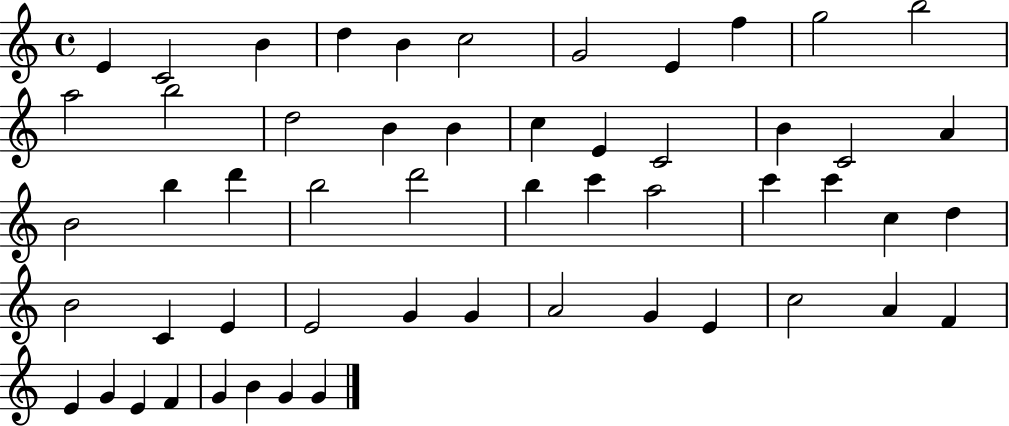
{
  \clef treble
  \time 4/4
  \defaultTimeSignature
  \key c \major
  e'4 c'2 b'4 | d''4 b'4 c''2 | g'2 e'4 f''4 | g''2 b''2 | \break a''2 b''2 | d''2 b'4 b'4 | c''4 e'4 c'2 | b'4 c'2 a'4 | \break b'2 b''4 d'''4 | b''2 d'''2 | b''4 c'''4 a''2 | c'''4 c'''4 c''4 d''4 | \break b'2 c'4 e'4 | e'2 g'4 g'4 | a'2 g'4 e'4 | c''2 a'4 f'4 | \break e'4 g'4 e'4 f'4 | g'4 b'4 g'4 g'4 | \bar "|."
}